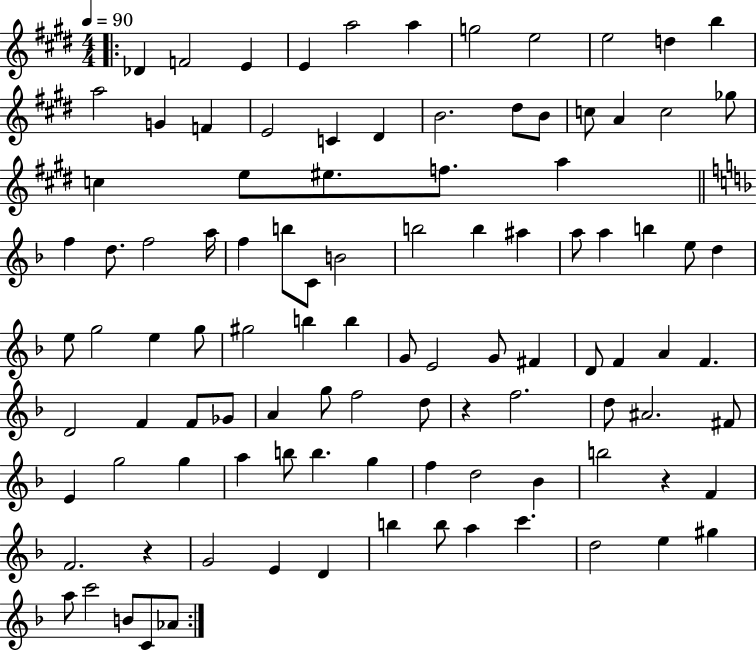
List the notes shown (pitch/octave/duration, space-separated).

Db4/q F4/h E4/q E4/q A5/h A5/q G5/h E5/h E5/h D5/q B5/q A5/h G4/q F4/q E4/h C4/q D#4/q B4/h. D#5/e B4/e C5/e A4/q C5/h Gb5/e C5/q E5/e E#5/e. F5/e. A5/q F5/q D5/e. F5/h A5/s F5/q B5/e C4/e B4/h B5/h B5/q A#5/q A5/e A5/q B5/q E5/e D5/q E5/e G5/h E5/q G5/e G#5/h B5/q B5/q G4/e E4/h G4/e F#4/q D4/e F4/q A4/q F4/q. D4/h F4/q F4/e Gb4/e A4/q G5/e F5/h D5/e R/q F5/h. D5/e A#4/h. F#4/e E4/q G5/h G5/q A5/q B5/e B5/q. G5/q F5/q D5/h Bb4/q B5/h R/q F4/q F4/h. R/q G4/h E4/q D4/q B5/q B5/e A5/q C6/q. D5/h E5/q G#5/q A5/e C6/h B4/e C4/e Ab4/e